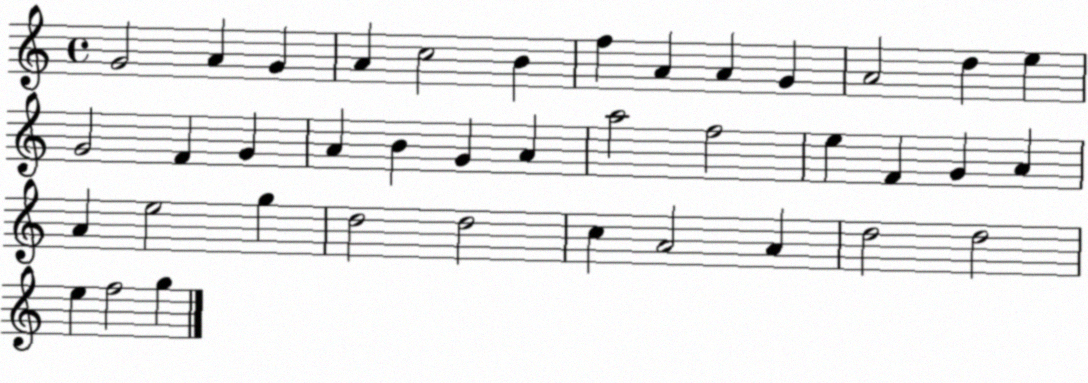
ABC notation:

X:1
T:
M:C
L:1/8
K:C
G4 A2 G2 | A2 c4 B2 | f2 A2 A2 G2 | A4 d2 e2 |
G4 F2 G2 | A2 B2 G2 A2 | a4 f4 | e2 F2 G2 A2 |
A2 e4 g2 | d4 d4 | c2 A4 A2 | d4 d4 |
e2 f4 g2 |]